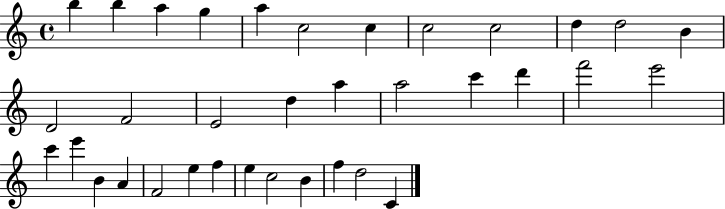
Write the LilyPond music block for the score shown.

{
  \clef treble
  \time 4/4
  \defaultTimeSignature
  \key c \major
  b''4 b''4 a''4 g''4 | a''4 c''2 c''4 | c''2 c''2 | d''4 d''2 b'4 | \break d'2 f'2 | e'2 d''4 a''4 | a''2 c'''4 d'''4 | f'''2 e'''2 | \break c'''4 e'''4 b'4 a'4 | f'2 e''4 f''4 | e''4 c''2 b'4 | f''4 d''2 c'4 | \break \bar "|."
}